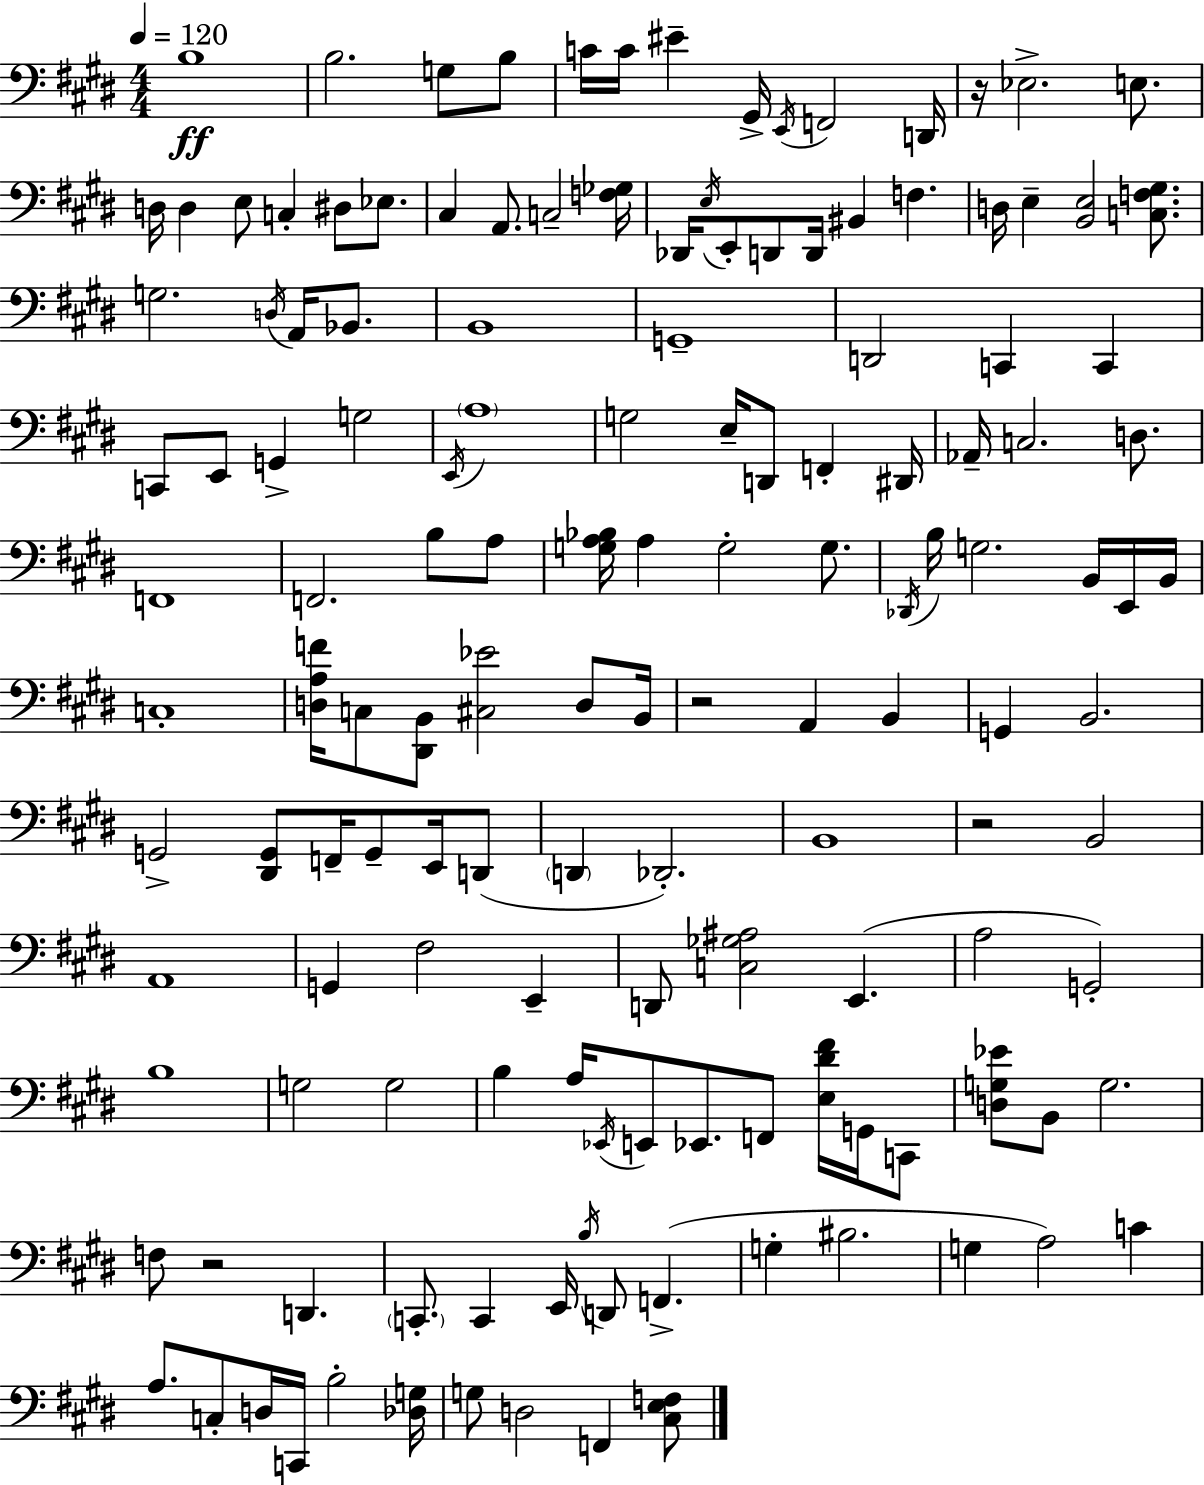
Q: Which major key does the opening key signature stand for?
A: E major